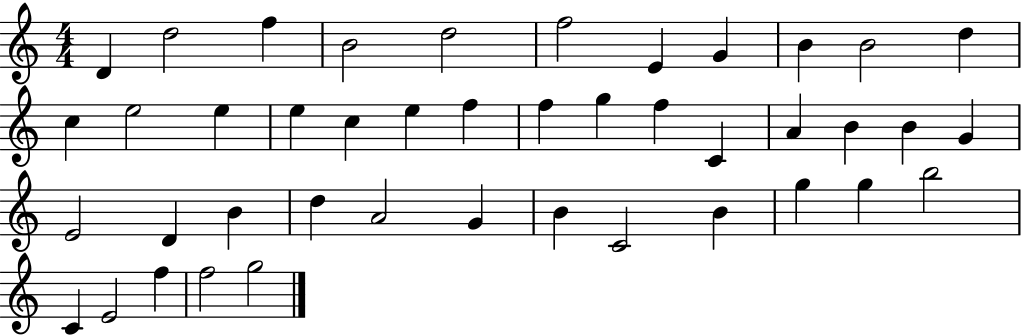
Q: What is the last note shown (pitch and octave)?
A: G5